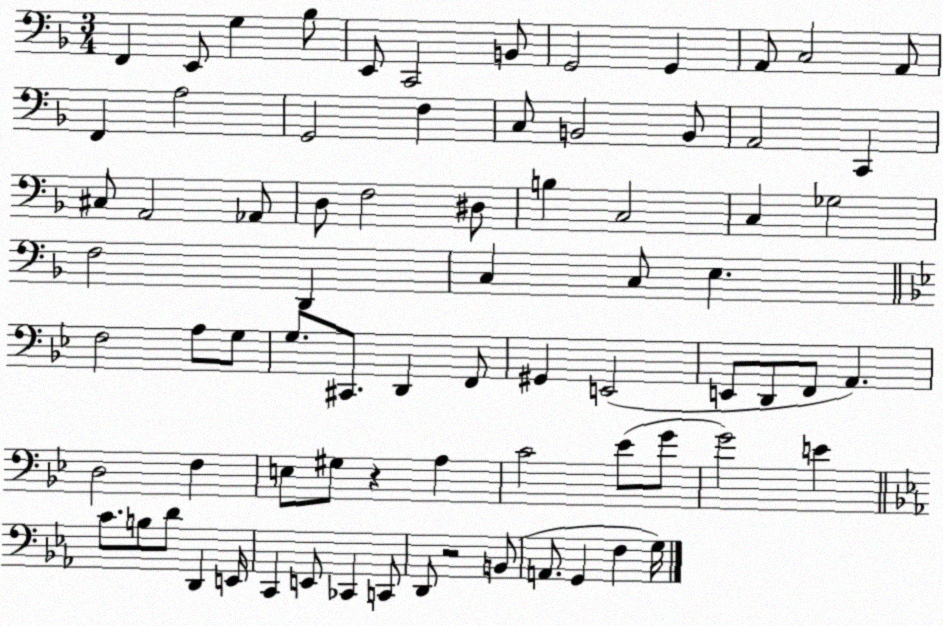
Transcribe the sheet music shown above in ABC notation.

X:1
T:
M:3/4
L:1/8
K:F clef=bass
F,,2 E,, G,2 B, | E,, C,,4 =B,, | G,,4 G,,2 | A,, C,4 A,, |
F,,2 A,4 | G,,4 F,2 | C, =B,,4 =B,, | A,,4 C,,2 |
^C, A,,4 _A,, | D, F,4 ^D, | =B,2 C,4 | C,2 _G,4 |
F,4 D,,2 | C,2 C, E,3 ||
K:Bb clef=bass
F,4 A, G, | G,3/2 ^C,,3/2 D,,2 F,, | ^G,,2 (=E,,4 | =E,, D,, F,, A,,3) |
D,4 F,2 | =E, ^G, z2 A,2 | C4 (E G | G4) =E2 ||
K:Eb clef=bass
C3/2 =B, D D,,2 =E,,/2 | C,,2 =E,, _C,,2 =C,, | D,, z4 (=B,, | =A,,3/2 G,,2 F,2 G,/2) |]